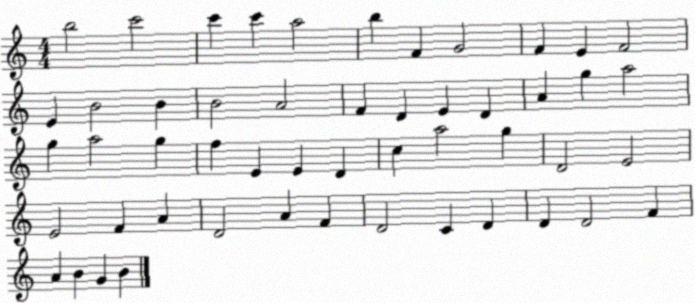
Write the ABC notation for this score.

X:1
T:
M:4/4
L:1/8
K:C
b4 c'4 | c'2 c'2 a4 | b2 F2 G4 | F2 E2 F4 |
E2 B4 B2 | B4 A4 | F2 D2 E2 D2 | A2 g2 a4 |
g2 a4 g2 | f2 E2 E2 D2 | c2 a4 g2 | D4 E4 |
E4 F2 A2 | D4 A2 F2 | D4 C2 D2 | D2 D4 F2 |
A2 B2 G2 B2 |]